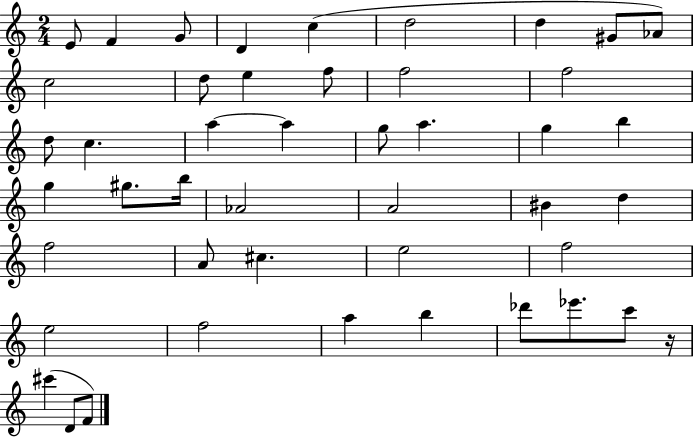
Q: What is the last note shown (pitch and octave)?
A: F4